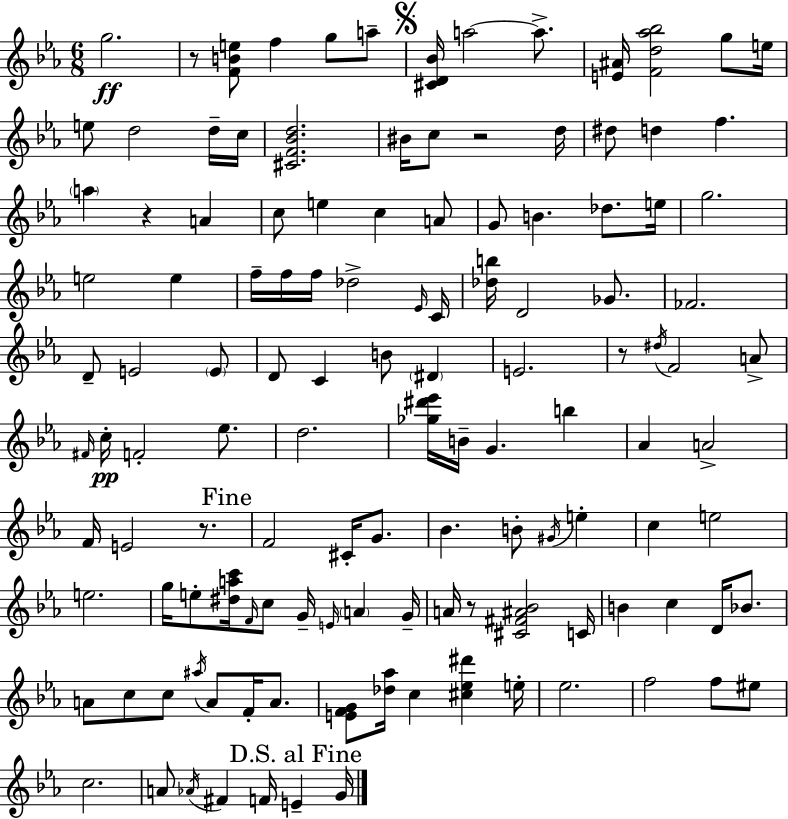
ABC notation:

X:1
T:
M:6/8
L:1/8
K:Cm
!ff!g6 | z [F=B=e] f2 g !tenuto!=a !segno!| [^CDB]/2 =a4- !accent!=a3/2 | [=E^A]/2 [Fd_ab]4 g =e/2 |
=e d4 !tenuto!d/2 c/2 | [^CFBd]6 | ^B/2 c z4 d/2 | ^d =d2 f3 |
=a2 z2 =A2 | c =e2 c2 =A | G =B3 _d3/2 =e/2 | g6 |
=e4 =e2 | !tenuto!f/2 f/2 f/2 !accent!_d4 {E/2} C/2 | [_d=b]/2 =D4 _G3/2 | _F6 |
!tenuto!D =E4 =E | D C2 =B ^D2 | =E6 | z {/^d/2} F4 !accent!=A |
{^F/2} !pp!.c/2 .=F4 e3/2 | d6 | [_g^d'e']/2 !tenuto!=B/2 =G3 =b2 | A2 !accent!=A4 |
F/2 =E4 z3/2 "^Fine"| F4 .^C/2 G3/2 | B3 .=B {/^G/2} .=e2 | c2 =e4 |
=e6 | g/2 .=e [^d=ac']/2 {F/2} c !tenuto!G/2 {=E/2} =A2 !tenuto!G/2 | =A/2 z [^C^F^AB]4 =C/2 | =B2 c2 D/2 _B3/2 |
=A c c {/^a/2} =A .F/2 =A3/2 | [=EFG] [_da]/2 c2 [^c_e^d']2 .=e/2 | e6 | f4 f ^e |
c6 | =A {/_A/2} ^F2 =F/2 !tenuto!=E2 G/2 "^D.S. al Fine"|]